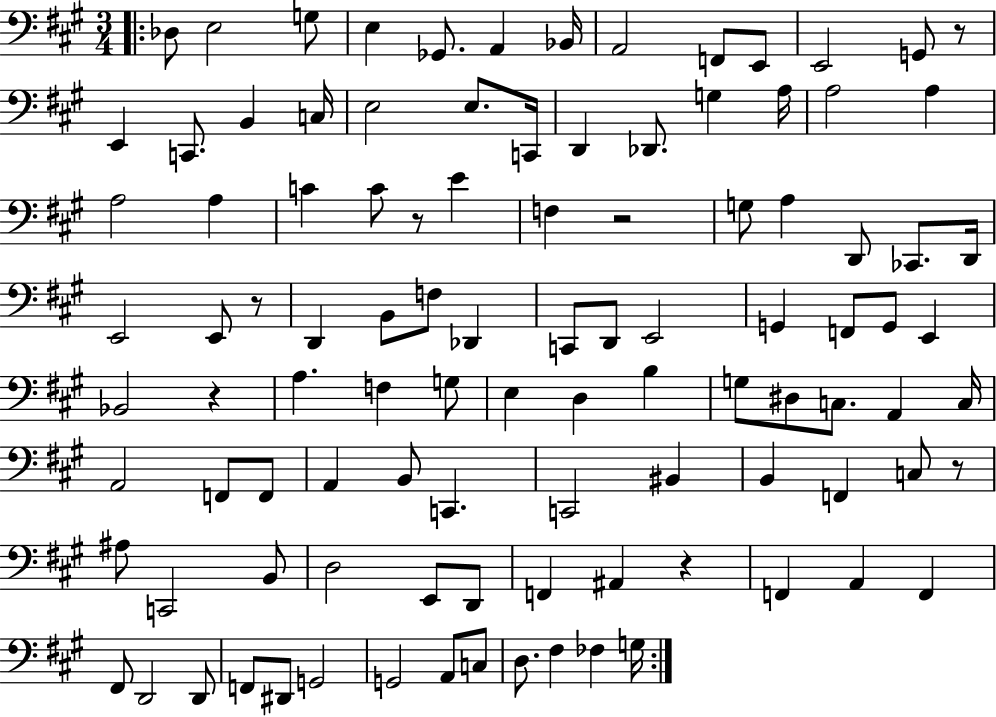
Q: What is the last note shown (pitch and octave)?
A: G3